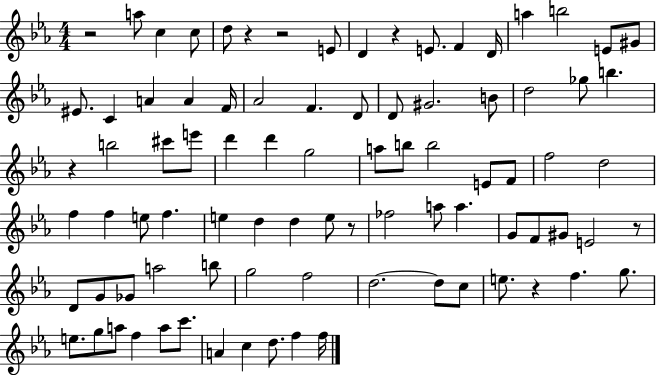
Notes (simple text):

R/h A5/e C5/q C5/e D5/e R/q R/h E4/e D4/q R/q E4/e. F4/q D4/s A5/q B5/h E4/e G#4/e E#4/e. C4/q A4/q A4/q F4/s Ab4/h F4/q. D4/e D4/e G#4/h. B4/e D5/h Gb5/e B5/q. R/q B5/h C#6/e E6/e D6/q D6/q G5/h A5/e B5/e B5/h E4/e F4/e F5/h D5/h F5/q F5/q E5/e F5/q. E5/q D5/q D5/q E5/e R/e Fb5/h A5/e A5/q. G4/e F4/e G#4/e E4/h R/e D4/e G4/e Gb4/e A5/h B5/e G5/h F5/h D5/h. D5/e C5/e E5/e. R/q F5/q. G5/e. E5/e. G5/e A5/e F5/q A5/e C6/e. A4/q C5/q D5/e. F5/q F5/s